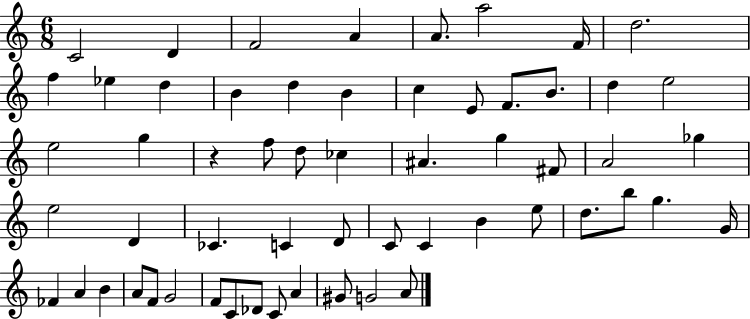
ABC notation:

X:1
T:
M:6/8
L:1/8
K:C
C4 D2 | F4 A2 | A3/2 a4 F/2 | d6 |
f2 _e2 d2 | B2 d2 B2 | c2 E F3/2 B3/2 | d2 e4 |
e4 g2 | z2 f d _c2 | ^A3 g2 ^F | A4 _g2 |
e4 D2 | _C3 =C2 D | C C2 B2 e | d3/2 b g3 G/2 |
_F2 A2 B2 | A F G4 | F C _D C A2 | ^G =G4 A |]